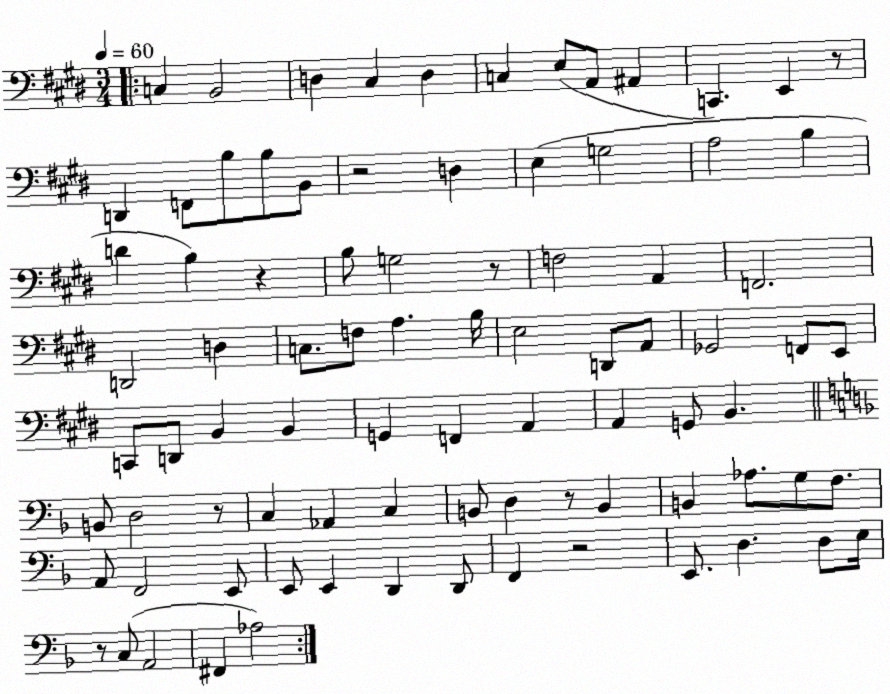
X:1
T:
M:3/4
L:1/8
Q:1/4=60
K:E clef=bass
|: =C,2 B,,4 | =D,2 C,2 =D,2 | =C,2 (E, A,, ^A,,2 | =C,,3) E,,2 z |
=D,,2 =F,, B, B, B,, | z4 =D,2 | (E,2 =G,4 | A,4 B,2 |
=D2 B,2) z2 | B, =G,4 z | =F,4 A,,2 | =F,,6 |
=D,,4 =D,2 | =C,3/2 =F, A,3 B,/2 | E,4 =D,, A,, | _G,,4 =F,, E,, |
=C,, =D,, B,,2 B,,2 | =G,,2 =F,,2 A,,2 | A,,2 =G,, B,,3 ||
K:Dm clef=bass
=B,, D,4 z | C,2 _A,,2 C,2 | =B,, D,2 z =B,,2 | =B,,2 _A,3/2 G, F,3/2 |
A,, F,,4 E,, | E,, E,,2 D,,2 D,, | F,,2 z4 | E,,3/2 D,3 D, E,/2 |
z (C, A,,4 | ^F,,2 _A,4) :|